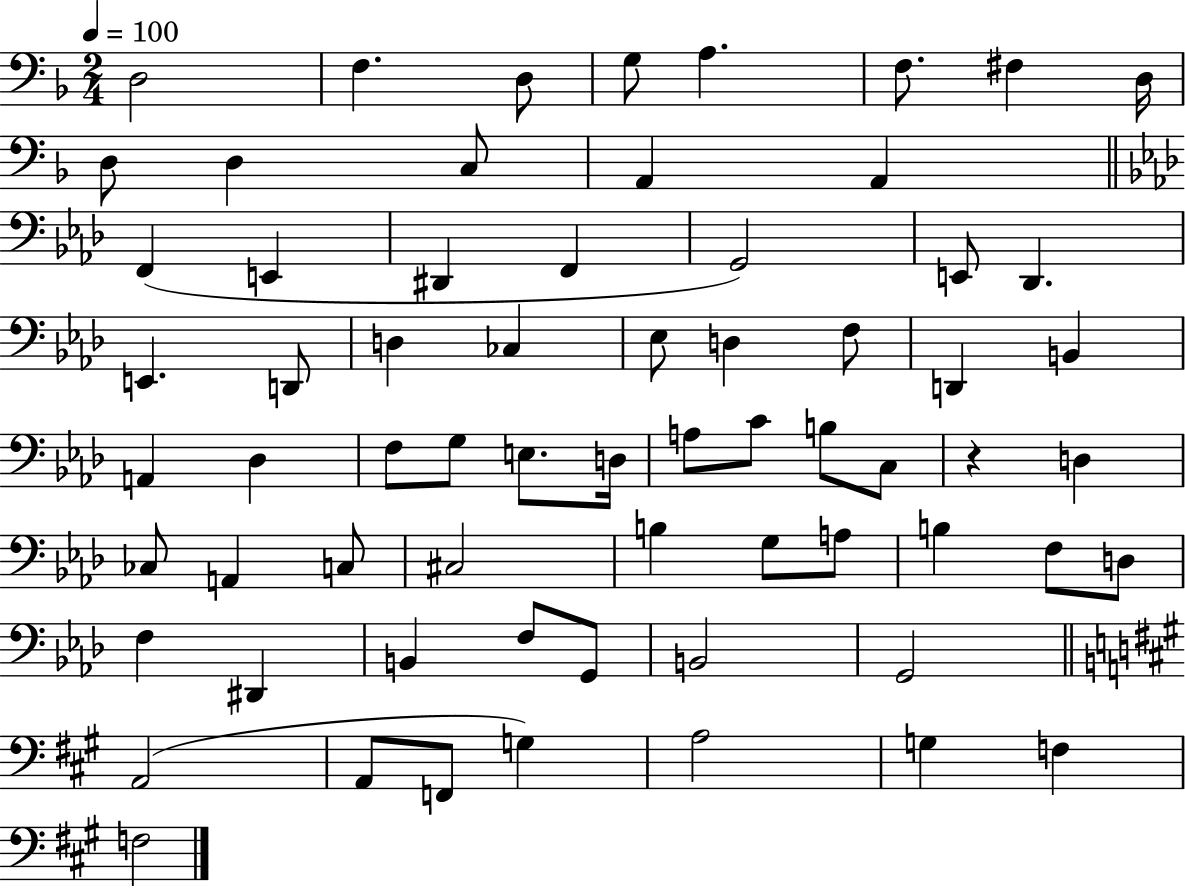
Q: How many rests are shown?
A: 1